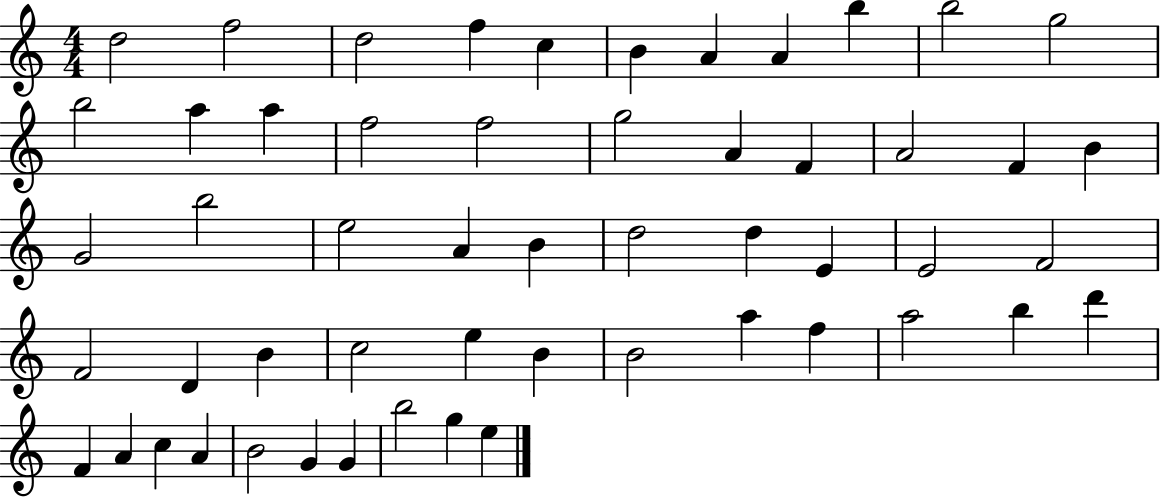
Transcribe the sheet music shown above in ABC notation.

X:1
T:
M:4/4
L:1/8
K:C
d4 f4 | d4 f2 c2 | B2 A2 A2 b2 | b4 g4 |
b4 a2 a2 | f4 f4 | g4 A2 F2 | A4 F2 B2 |
G4 b4 | e4 A2 B2 | d4 d2 E2 | E4 F4 |
F4 D2 B2 | c4 e2 B2 | B4 a2 f2 | a4 b2 d'2 |
F2 A2 c2 A2 | B4 G2 G2 | b4 g2 e2 |]